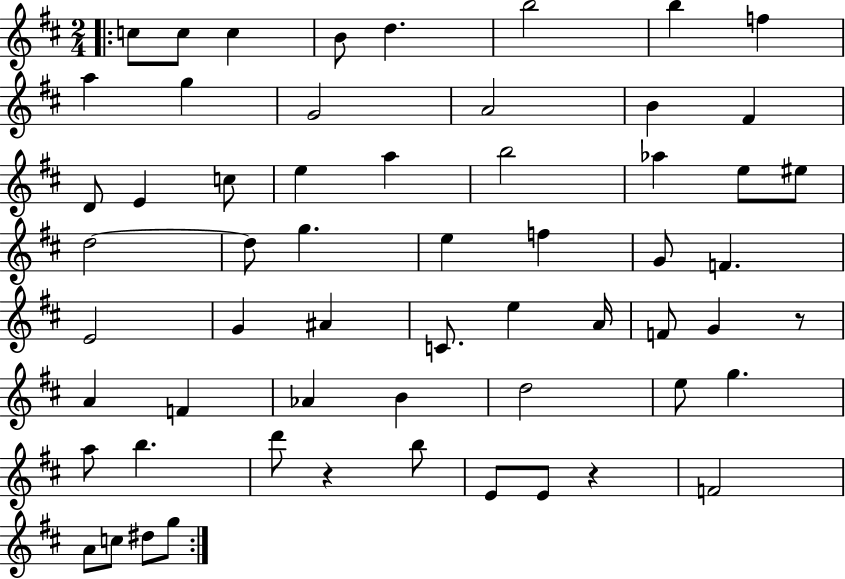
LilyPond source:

{
  \clef treble
  \numericTimeSignature
  \time 2/4
  \key d \major
  \repeat volta 2 { \bar ".|:" c''8 c''8 c''4 | b'8 d''4. | b''2 | b''4 f''4 | \break a''4 g''4 | g'2 | a'2 | b'4 fis'4 | \break d'8 e'4 c''8 | e''4 a''4 | b''2 | aes''4 e''8 eis''8 | \break d''2~ | d''8 g''4. | e''4 f''4 | g'8 f'4. | \break e'2 | g'4 ais'4 | c'8. e''4 a'16 | f'8 g'4 r8 | \break a'4 f'4 | aes'4 b'4 | d''2 | e''8 g''4. | \break a''8 b''4. | d'''8 r4 b''8 | e'8 e'8 r4 | f'2 | \break a'8 c''8 dis''8 g''8 | }
}